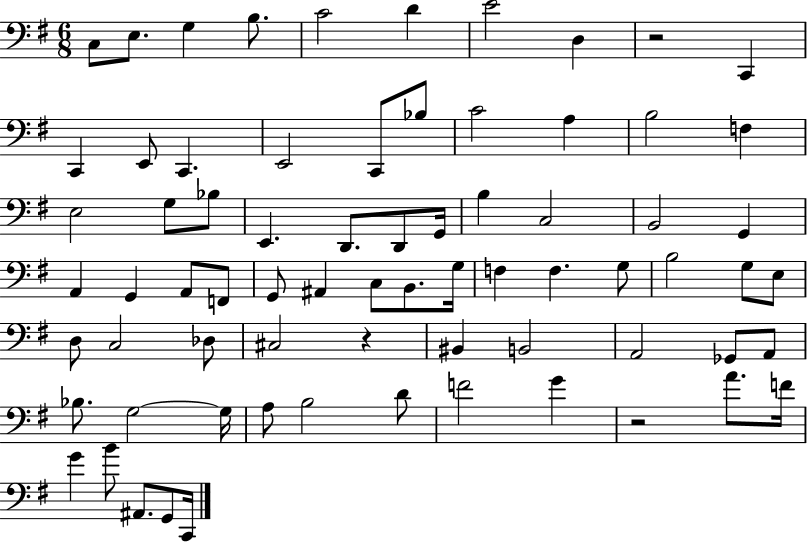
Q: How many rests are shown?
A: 3